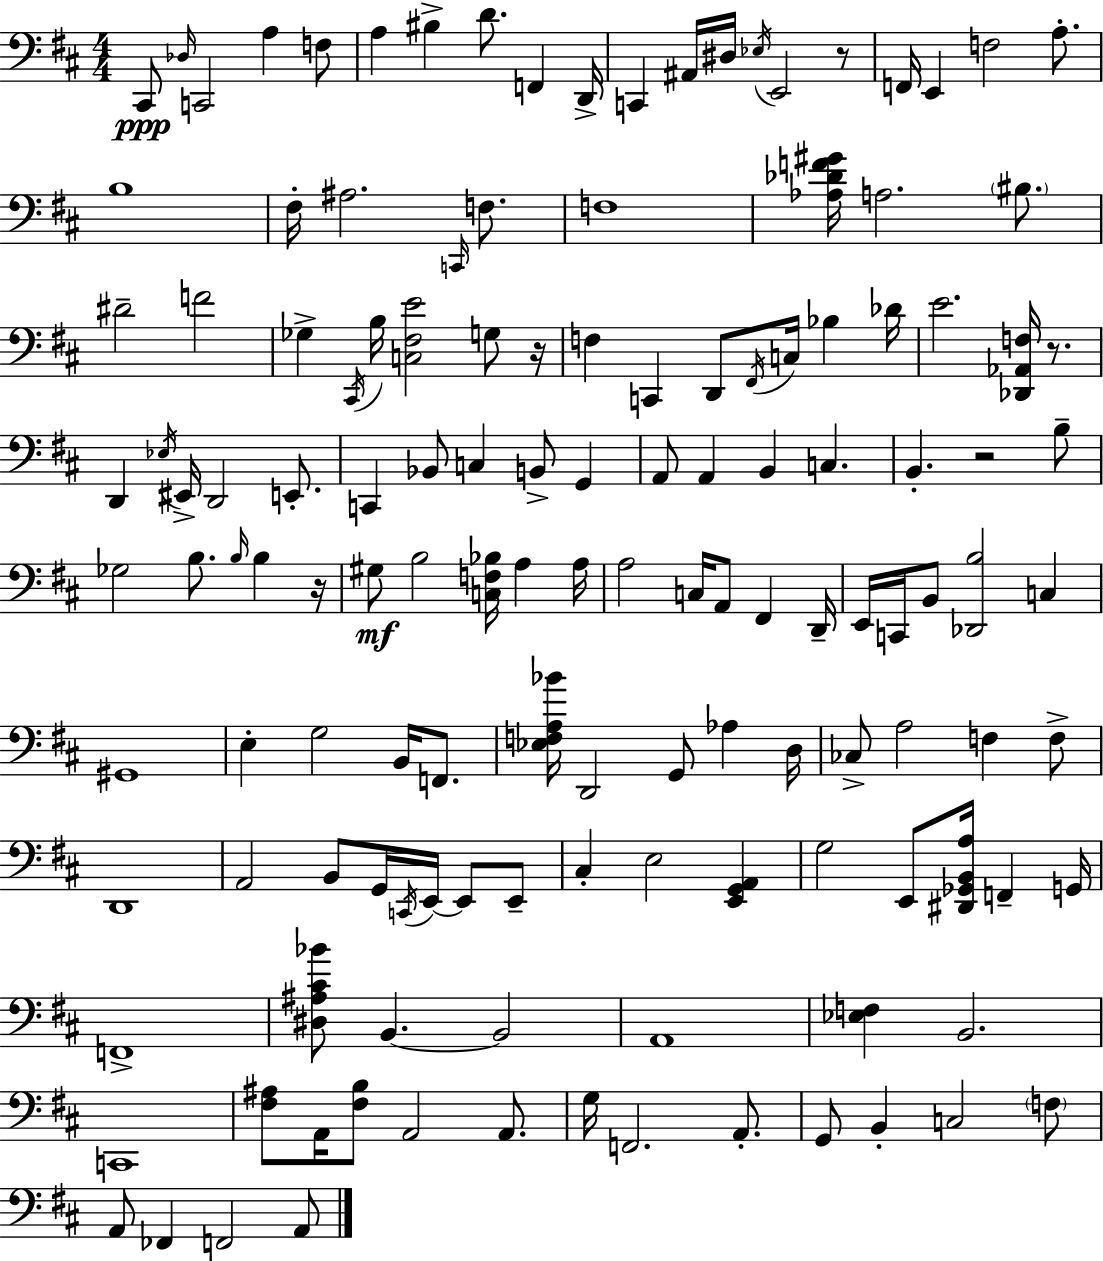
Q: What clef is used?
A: bass